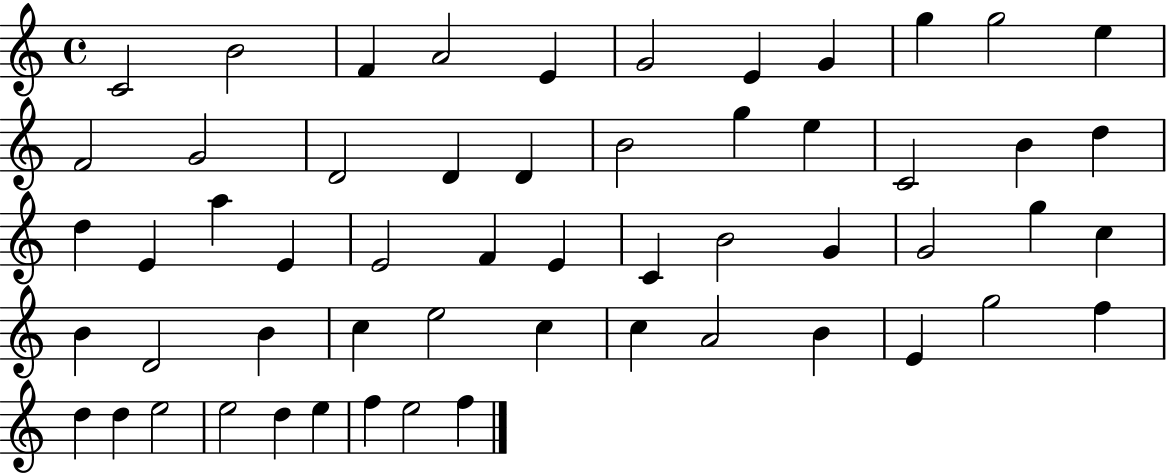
{
  \clef treble
  \time 4/4
  \defaultTimeSignature
  \key c \major
  c'2 b'2 | f'4 a'2 e'4 | g'2 e'4 g'4 | g''4 g''2 e''4 | \break f'2 g'2 | d'2 d'4 d'4 | b'2 g''4 e''4 | c'2 b'4 d''4 | \break d''4 e'4 a''4 e'4 | e'2 f'4 e'4 | c'4 b'2 g'4 | g'2 g''4 c''4 | \break b'4 d'2 b'4 | c''4 e''2 c''4 | c''4 a'2 b'4 | e'4 g''2 f''4 | \break d''4 d''4 e''2 | e''2 d''4 e''4 | f''4 e''2 f''4 | \bar "|."
}